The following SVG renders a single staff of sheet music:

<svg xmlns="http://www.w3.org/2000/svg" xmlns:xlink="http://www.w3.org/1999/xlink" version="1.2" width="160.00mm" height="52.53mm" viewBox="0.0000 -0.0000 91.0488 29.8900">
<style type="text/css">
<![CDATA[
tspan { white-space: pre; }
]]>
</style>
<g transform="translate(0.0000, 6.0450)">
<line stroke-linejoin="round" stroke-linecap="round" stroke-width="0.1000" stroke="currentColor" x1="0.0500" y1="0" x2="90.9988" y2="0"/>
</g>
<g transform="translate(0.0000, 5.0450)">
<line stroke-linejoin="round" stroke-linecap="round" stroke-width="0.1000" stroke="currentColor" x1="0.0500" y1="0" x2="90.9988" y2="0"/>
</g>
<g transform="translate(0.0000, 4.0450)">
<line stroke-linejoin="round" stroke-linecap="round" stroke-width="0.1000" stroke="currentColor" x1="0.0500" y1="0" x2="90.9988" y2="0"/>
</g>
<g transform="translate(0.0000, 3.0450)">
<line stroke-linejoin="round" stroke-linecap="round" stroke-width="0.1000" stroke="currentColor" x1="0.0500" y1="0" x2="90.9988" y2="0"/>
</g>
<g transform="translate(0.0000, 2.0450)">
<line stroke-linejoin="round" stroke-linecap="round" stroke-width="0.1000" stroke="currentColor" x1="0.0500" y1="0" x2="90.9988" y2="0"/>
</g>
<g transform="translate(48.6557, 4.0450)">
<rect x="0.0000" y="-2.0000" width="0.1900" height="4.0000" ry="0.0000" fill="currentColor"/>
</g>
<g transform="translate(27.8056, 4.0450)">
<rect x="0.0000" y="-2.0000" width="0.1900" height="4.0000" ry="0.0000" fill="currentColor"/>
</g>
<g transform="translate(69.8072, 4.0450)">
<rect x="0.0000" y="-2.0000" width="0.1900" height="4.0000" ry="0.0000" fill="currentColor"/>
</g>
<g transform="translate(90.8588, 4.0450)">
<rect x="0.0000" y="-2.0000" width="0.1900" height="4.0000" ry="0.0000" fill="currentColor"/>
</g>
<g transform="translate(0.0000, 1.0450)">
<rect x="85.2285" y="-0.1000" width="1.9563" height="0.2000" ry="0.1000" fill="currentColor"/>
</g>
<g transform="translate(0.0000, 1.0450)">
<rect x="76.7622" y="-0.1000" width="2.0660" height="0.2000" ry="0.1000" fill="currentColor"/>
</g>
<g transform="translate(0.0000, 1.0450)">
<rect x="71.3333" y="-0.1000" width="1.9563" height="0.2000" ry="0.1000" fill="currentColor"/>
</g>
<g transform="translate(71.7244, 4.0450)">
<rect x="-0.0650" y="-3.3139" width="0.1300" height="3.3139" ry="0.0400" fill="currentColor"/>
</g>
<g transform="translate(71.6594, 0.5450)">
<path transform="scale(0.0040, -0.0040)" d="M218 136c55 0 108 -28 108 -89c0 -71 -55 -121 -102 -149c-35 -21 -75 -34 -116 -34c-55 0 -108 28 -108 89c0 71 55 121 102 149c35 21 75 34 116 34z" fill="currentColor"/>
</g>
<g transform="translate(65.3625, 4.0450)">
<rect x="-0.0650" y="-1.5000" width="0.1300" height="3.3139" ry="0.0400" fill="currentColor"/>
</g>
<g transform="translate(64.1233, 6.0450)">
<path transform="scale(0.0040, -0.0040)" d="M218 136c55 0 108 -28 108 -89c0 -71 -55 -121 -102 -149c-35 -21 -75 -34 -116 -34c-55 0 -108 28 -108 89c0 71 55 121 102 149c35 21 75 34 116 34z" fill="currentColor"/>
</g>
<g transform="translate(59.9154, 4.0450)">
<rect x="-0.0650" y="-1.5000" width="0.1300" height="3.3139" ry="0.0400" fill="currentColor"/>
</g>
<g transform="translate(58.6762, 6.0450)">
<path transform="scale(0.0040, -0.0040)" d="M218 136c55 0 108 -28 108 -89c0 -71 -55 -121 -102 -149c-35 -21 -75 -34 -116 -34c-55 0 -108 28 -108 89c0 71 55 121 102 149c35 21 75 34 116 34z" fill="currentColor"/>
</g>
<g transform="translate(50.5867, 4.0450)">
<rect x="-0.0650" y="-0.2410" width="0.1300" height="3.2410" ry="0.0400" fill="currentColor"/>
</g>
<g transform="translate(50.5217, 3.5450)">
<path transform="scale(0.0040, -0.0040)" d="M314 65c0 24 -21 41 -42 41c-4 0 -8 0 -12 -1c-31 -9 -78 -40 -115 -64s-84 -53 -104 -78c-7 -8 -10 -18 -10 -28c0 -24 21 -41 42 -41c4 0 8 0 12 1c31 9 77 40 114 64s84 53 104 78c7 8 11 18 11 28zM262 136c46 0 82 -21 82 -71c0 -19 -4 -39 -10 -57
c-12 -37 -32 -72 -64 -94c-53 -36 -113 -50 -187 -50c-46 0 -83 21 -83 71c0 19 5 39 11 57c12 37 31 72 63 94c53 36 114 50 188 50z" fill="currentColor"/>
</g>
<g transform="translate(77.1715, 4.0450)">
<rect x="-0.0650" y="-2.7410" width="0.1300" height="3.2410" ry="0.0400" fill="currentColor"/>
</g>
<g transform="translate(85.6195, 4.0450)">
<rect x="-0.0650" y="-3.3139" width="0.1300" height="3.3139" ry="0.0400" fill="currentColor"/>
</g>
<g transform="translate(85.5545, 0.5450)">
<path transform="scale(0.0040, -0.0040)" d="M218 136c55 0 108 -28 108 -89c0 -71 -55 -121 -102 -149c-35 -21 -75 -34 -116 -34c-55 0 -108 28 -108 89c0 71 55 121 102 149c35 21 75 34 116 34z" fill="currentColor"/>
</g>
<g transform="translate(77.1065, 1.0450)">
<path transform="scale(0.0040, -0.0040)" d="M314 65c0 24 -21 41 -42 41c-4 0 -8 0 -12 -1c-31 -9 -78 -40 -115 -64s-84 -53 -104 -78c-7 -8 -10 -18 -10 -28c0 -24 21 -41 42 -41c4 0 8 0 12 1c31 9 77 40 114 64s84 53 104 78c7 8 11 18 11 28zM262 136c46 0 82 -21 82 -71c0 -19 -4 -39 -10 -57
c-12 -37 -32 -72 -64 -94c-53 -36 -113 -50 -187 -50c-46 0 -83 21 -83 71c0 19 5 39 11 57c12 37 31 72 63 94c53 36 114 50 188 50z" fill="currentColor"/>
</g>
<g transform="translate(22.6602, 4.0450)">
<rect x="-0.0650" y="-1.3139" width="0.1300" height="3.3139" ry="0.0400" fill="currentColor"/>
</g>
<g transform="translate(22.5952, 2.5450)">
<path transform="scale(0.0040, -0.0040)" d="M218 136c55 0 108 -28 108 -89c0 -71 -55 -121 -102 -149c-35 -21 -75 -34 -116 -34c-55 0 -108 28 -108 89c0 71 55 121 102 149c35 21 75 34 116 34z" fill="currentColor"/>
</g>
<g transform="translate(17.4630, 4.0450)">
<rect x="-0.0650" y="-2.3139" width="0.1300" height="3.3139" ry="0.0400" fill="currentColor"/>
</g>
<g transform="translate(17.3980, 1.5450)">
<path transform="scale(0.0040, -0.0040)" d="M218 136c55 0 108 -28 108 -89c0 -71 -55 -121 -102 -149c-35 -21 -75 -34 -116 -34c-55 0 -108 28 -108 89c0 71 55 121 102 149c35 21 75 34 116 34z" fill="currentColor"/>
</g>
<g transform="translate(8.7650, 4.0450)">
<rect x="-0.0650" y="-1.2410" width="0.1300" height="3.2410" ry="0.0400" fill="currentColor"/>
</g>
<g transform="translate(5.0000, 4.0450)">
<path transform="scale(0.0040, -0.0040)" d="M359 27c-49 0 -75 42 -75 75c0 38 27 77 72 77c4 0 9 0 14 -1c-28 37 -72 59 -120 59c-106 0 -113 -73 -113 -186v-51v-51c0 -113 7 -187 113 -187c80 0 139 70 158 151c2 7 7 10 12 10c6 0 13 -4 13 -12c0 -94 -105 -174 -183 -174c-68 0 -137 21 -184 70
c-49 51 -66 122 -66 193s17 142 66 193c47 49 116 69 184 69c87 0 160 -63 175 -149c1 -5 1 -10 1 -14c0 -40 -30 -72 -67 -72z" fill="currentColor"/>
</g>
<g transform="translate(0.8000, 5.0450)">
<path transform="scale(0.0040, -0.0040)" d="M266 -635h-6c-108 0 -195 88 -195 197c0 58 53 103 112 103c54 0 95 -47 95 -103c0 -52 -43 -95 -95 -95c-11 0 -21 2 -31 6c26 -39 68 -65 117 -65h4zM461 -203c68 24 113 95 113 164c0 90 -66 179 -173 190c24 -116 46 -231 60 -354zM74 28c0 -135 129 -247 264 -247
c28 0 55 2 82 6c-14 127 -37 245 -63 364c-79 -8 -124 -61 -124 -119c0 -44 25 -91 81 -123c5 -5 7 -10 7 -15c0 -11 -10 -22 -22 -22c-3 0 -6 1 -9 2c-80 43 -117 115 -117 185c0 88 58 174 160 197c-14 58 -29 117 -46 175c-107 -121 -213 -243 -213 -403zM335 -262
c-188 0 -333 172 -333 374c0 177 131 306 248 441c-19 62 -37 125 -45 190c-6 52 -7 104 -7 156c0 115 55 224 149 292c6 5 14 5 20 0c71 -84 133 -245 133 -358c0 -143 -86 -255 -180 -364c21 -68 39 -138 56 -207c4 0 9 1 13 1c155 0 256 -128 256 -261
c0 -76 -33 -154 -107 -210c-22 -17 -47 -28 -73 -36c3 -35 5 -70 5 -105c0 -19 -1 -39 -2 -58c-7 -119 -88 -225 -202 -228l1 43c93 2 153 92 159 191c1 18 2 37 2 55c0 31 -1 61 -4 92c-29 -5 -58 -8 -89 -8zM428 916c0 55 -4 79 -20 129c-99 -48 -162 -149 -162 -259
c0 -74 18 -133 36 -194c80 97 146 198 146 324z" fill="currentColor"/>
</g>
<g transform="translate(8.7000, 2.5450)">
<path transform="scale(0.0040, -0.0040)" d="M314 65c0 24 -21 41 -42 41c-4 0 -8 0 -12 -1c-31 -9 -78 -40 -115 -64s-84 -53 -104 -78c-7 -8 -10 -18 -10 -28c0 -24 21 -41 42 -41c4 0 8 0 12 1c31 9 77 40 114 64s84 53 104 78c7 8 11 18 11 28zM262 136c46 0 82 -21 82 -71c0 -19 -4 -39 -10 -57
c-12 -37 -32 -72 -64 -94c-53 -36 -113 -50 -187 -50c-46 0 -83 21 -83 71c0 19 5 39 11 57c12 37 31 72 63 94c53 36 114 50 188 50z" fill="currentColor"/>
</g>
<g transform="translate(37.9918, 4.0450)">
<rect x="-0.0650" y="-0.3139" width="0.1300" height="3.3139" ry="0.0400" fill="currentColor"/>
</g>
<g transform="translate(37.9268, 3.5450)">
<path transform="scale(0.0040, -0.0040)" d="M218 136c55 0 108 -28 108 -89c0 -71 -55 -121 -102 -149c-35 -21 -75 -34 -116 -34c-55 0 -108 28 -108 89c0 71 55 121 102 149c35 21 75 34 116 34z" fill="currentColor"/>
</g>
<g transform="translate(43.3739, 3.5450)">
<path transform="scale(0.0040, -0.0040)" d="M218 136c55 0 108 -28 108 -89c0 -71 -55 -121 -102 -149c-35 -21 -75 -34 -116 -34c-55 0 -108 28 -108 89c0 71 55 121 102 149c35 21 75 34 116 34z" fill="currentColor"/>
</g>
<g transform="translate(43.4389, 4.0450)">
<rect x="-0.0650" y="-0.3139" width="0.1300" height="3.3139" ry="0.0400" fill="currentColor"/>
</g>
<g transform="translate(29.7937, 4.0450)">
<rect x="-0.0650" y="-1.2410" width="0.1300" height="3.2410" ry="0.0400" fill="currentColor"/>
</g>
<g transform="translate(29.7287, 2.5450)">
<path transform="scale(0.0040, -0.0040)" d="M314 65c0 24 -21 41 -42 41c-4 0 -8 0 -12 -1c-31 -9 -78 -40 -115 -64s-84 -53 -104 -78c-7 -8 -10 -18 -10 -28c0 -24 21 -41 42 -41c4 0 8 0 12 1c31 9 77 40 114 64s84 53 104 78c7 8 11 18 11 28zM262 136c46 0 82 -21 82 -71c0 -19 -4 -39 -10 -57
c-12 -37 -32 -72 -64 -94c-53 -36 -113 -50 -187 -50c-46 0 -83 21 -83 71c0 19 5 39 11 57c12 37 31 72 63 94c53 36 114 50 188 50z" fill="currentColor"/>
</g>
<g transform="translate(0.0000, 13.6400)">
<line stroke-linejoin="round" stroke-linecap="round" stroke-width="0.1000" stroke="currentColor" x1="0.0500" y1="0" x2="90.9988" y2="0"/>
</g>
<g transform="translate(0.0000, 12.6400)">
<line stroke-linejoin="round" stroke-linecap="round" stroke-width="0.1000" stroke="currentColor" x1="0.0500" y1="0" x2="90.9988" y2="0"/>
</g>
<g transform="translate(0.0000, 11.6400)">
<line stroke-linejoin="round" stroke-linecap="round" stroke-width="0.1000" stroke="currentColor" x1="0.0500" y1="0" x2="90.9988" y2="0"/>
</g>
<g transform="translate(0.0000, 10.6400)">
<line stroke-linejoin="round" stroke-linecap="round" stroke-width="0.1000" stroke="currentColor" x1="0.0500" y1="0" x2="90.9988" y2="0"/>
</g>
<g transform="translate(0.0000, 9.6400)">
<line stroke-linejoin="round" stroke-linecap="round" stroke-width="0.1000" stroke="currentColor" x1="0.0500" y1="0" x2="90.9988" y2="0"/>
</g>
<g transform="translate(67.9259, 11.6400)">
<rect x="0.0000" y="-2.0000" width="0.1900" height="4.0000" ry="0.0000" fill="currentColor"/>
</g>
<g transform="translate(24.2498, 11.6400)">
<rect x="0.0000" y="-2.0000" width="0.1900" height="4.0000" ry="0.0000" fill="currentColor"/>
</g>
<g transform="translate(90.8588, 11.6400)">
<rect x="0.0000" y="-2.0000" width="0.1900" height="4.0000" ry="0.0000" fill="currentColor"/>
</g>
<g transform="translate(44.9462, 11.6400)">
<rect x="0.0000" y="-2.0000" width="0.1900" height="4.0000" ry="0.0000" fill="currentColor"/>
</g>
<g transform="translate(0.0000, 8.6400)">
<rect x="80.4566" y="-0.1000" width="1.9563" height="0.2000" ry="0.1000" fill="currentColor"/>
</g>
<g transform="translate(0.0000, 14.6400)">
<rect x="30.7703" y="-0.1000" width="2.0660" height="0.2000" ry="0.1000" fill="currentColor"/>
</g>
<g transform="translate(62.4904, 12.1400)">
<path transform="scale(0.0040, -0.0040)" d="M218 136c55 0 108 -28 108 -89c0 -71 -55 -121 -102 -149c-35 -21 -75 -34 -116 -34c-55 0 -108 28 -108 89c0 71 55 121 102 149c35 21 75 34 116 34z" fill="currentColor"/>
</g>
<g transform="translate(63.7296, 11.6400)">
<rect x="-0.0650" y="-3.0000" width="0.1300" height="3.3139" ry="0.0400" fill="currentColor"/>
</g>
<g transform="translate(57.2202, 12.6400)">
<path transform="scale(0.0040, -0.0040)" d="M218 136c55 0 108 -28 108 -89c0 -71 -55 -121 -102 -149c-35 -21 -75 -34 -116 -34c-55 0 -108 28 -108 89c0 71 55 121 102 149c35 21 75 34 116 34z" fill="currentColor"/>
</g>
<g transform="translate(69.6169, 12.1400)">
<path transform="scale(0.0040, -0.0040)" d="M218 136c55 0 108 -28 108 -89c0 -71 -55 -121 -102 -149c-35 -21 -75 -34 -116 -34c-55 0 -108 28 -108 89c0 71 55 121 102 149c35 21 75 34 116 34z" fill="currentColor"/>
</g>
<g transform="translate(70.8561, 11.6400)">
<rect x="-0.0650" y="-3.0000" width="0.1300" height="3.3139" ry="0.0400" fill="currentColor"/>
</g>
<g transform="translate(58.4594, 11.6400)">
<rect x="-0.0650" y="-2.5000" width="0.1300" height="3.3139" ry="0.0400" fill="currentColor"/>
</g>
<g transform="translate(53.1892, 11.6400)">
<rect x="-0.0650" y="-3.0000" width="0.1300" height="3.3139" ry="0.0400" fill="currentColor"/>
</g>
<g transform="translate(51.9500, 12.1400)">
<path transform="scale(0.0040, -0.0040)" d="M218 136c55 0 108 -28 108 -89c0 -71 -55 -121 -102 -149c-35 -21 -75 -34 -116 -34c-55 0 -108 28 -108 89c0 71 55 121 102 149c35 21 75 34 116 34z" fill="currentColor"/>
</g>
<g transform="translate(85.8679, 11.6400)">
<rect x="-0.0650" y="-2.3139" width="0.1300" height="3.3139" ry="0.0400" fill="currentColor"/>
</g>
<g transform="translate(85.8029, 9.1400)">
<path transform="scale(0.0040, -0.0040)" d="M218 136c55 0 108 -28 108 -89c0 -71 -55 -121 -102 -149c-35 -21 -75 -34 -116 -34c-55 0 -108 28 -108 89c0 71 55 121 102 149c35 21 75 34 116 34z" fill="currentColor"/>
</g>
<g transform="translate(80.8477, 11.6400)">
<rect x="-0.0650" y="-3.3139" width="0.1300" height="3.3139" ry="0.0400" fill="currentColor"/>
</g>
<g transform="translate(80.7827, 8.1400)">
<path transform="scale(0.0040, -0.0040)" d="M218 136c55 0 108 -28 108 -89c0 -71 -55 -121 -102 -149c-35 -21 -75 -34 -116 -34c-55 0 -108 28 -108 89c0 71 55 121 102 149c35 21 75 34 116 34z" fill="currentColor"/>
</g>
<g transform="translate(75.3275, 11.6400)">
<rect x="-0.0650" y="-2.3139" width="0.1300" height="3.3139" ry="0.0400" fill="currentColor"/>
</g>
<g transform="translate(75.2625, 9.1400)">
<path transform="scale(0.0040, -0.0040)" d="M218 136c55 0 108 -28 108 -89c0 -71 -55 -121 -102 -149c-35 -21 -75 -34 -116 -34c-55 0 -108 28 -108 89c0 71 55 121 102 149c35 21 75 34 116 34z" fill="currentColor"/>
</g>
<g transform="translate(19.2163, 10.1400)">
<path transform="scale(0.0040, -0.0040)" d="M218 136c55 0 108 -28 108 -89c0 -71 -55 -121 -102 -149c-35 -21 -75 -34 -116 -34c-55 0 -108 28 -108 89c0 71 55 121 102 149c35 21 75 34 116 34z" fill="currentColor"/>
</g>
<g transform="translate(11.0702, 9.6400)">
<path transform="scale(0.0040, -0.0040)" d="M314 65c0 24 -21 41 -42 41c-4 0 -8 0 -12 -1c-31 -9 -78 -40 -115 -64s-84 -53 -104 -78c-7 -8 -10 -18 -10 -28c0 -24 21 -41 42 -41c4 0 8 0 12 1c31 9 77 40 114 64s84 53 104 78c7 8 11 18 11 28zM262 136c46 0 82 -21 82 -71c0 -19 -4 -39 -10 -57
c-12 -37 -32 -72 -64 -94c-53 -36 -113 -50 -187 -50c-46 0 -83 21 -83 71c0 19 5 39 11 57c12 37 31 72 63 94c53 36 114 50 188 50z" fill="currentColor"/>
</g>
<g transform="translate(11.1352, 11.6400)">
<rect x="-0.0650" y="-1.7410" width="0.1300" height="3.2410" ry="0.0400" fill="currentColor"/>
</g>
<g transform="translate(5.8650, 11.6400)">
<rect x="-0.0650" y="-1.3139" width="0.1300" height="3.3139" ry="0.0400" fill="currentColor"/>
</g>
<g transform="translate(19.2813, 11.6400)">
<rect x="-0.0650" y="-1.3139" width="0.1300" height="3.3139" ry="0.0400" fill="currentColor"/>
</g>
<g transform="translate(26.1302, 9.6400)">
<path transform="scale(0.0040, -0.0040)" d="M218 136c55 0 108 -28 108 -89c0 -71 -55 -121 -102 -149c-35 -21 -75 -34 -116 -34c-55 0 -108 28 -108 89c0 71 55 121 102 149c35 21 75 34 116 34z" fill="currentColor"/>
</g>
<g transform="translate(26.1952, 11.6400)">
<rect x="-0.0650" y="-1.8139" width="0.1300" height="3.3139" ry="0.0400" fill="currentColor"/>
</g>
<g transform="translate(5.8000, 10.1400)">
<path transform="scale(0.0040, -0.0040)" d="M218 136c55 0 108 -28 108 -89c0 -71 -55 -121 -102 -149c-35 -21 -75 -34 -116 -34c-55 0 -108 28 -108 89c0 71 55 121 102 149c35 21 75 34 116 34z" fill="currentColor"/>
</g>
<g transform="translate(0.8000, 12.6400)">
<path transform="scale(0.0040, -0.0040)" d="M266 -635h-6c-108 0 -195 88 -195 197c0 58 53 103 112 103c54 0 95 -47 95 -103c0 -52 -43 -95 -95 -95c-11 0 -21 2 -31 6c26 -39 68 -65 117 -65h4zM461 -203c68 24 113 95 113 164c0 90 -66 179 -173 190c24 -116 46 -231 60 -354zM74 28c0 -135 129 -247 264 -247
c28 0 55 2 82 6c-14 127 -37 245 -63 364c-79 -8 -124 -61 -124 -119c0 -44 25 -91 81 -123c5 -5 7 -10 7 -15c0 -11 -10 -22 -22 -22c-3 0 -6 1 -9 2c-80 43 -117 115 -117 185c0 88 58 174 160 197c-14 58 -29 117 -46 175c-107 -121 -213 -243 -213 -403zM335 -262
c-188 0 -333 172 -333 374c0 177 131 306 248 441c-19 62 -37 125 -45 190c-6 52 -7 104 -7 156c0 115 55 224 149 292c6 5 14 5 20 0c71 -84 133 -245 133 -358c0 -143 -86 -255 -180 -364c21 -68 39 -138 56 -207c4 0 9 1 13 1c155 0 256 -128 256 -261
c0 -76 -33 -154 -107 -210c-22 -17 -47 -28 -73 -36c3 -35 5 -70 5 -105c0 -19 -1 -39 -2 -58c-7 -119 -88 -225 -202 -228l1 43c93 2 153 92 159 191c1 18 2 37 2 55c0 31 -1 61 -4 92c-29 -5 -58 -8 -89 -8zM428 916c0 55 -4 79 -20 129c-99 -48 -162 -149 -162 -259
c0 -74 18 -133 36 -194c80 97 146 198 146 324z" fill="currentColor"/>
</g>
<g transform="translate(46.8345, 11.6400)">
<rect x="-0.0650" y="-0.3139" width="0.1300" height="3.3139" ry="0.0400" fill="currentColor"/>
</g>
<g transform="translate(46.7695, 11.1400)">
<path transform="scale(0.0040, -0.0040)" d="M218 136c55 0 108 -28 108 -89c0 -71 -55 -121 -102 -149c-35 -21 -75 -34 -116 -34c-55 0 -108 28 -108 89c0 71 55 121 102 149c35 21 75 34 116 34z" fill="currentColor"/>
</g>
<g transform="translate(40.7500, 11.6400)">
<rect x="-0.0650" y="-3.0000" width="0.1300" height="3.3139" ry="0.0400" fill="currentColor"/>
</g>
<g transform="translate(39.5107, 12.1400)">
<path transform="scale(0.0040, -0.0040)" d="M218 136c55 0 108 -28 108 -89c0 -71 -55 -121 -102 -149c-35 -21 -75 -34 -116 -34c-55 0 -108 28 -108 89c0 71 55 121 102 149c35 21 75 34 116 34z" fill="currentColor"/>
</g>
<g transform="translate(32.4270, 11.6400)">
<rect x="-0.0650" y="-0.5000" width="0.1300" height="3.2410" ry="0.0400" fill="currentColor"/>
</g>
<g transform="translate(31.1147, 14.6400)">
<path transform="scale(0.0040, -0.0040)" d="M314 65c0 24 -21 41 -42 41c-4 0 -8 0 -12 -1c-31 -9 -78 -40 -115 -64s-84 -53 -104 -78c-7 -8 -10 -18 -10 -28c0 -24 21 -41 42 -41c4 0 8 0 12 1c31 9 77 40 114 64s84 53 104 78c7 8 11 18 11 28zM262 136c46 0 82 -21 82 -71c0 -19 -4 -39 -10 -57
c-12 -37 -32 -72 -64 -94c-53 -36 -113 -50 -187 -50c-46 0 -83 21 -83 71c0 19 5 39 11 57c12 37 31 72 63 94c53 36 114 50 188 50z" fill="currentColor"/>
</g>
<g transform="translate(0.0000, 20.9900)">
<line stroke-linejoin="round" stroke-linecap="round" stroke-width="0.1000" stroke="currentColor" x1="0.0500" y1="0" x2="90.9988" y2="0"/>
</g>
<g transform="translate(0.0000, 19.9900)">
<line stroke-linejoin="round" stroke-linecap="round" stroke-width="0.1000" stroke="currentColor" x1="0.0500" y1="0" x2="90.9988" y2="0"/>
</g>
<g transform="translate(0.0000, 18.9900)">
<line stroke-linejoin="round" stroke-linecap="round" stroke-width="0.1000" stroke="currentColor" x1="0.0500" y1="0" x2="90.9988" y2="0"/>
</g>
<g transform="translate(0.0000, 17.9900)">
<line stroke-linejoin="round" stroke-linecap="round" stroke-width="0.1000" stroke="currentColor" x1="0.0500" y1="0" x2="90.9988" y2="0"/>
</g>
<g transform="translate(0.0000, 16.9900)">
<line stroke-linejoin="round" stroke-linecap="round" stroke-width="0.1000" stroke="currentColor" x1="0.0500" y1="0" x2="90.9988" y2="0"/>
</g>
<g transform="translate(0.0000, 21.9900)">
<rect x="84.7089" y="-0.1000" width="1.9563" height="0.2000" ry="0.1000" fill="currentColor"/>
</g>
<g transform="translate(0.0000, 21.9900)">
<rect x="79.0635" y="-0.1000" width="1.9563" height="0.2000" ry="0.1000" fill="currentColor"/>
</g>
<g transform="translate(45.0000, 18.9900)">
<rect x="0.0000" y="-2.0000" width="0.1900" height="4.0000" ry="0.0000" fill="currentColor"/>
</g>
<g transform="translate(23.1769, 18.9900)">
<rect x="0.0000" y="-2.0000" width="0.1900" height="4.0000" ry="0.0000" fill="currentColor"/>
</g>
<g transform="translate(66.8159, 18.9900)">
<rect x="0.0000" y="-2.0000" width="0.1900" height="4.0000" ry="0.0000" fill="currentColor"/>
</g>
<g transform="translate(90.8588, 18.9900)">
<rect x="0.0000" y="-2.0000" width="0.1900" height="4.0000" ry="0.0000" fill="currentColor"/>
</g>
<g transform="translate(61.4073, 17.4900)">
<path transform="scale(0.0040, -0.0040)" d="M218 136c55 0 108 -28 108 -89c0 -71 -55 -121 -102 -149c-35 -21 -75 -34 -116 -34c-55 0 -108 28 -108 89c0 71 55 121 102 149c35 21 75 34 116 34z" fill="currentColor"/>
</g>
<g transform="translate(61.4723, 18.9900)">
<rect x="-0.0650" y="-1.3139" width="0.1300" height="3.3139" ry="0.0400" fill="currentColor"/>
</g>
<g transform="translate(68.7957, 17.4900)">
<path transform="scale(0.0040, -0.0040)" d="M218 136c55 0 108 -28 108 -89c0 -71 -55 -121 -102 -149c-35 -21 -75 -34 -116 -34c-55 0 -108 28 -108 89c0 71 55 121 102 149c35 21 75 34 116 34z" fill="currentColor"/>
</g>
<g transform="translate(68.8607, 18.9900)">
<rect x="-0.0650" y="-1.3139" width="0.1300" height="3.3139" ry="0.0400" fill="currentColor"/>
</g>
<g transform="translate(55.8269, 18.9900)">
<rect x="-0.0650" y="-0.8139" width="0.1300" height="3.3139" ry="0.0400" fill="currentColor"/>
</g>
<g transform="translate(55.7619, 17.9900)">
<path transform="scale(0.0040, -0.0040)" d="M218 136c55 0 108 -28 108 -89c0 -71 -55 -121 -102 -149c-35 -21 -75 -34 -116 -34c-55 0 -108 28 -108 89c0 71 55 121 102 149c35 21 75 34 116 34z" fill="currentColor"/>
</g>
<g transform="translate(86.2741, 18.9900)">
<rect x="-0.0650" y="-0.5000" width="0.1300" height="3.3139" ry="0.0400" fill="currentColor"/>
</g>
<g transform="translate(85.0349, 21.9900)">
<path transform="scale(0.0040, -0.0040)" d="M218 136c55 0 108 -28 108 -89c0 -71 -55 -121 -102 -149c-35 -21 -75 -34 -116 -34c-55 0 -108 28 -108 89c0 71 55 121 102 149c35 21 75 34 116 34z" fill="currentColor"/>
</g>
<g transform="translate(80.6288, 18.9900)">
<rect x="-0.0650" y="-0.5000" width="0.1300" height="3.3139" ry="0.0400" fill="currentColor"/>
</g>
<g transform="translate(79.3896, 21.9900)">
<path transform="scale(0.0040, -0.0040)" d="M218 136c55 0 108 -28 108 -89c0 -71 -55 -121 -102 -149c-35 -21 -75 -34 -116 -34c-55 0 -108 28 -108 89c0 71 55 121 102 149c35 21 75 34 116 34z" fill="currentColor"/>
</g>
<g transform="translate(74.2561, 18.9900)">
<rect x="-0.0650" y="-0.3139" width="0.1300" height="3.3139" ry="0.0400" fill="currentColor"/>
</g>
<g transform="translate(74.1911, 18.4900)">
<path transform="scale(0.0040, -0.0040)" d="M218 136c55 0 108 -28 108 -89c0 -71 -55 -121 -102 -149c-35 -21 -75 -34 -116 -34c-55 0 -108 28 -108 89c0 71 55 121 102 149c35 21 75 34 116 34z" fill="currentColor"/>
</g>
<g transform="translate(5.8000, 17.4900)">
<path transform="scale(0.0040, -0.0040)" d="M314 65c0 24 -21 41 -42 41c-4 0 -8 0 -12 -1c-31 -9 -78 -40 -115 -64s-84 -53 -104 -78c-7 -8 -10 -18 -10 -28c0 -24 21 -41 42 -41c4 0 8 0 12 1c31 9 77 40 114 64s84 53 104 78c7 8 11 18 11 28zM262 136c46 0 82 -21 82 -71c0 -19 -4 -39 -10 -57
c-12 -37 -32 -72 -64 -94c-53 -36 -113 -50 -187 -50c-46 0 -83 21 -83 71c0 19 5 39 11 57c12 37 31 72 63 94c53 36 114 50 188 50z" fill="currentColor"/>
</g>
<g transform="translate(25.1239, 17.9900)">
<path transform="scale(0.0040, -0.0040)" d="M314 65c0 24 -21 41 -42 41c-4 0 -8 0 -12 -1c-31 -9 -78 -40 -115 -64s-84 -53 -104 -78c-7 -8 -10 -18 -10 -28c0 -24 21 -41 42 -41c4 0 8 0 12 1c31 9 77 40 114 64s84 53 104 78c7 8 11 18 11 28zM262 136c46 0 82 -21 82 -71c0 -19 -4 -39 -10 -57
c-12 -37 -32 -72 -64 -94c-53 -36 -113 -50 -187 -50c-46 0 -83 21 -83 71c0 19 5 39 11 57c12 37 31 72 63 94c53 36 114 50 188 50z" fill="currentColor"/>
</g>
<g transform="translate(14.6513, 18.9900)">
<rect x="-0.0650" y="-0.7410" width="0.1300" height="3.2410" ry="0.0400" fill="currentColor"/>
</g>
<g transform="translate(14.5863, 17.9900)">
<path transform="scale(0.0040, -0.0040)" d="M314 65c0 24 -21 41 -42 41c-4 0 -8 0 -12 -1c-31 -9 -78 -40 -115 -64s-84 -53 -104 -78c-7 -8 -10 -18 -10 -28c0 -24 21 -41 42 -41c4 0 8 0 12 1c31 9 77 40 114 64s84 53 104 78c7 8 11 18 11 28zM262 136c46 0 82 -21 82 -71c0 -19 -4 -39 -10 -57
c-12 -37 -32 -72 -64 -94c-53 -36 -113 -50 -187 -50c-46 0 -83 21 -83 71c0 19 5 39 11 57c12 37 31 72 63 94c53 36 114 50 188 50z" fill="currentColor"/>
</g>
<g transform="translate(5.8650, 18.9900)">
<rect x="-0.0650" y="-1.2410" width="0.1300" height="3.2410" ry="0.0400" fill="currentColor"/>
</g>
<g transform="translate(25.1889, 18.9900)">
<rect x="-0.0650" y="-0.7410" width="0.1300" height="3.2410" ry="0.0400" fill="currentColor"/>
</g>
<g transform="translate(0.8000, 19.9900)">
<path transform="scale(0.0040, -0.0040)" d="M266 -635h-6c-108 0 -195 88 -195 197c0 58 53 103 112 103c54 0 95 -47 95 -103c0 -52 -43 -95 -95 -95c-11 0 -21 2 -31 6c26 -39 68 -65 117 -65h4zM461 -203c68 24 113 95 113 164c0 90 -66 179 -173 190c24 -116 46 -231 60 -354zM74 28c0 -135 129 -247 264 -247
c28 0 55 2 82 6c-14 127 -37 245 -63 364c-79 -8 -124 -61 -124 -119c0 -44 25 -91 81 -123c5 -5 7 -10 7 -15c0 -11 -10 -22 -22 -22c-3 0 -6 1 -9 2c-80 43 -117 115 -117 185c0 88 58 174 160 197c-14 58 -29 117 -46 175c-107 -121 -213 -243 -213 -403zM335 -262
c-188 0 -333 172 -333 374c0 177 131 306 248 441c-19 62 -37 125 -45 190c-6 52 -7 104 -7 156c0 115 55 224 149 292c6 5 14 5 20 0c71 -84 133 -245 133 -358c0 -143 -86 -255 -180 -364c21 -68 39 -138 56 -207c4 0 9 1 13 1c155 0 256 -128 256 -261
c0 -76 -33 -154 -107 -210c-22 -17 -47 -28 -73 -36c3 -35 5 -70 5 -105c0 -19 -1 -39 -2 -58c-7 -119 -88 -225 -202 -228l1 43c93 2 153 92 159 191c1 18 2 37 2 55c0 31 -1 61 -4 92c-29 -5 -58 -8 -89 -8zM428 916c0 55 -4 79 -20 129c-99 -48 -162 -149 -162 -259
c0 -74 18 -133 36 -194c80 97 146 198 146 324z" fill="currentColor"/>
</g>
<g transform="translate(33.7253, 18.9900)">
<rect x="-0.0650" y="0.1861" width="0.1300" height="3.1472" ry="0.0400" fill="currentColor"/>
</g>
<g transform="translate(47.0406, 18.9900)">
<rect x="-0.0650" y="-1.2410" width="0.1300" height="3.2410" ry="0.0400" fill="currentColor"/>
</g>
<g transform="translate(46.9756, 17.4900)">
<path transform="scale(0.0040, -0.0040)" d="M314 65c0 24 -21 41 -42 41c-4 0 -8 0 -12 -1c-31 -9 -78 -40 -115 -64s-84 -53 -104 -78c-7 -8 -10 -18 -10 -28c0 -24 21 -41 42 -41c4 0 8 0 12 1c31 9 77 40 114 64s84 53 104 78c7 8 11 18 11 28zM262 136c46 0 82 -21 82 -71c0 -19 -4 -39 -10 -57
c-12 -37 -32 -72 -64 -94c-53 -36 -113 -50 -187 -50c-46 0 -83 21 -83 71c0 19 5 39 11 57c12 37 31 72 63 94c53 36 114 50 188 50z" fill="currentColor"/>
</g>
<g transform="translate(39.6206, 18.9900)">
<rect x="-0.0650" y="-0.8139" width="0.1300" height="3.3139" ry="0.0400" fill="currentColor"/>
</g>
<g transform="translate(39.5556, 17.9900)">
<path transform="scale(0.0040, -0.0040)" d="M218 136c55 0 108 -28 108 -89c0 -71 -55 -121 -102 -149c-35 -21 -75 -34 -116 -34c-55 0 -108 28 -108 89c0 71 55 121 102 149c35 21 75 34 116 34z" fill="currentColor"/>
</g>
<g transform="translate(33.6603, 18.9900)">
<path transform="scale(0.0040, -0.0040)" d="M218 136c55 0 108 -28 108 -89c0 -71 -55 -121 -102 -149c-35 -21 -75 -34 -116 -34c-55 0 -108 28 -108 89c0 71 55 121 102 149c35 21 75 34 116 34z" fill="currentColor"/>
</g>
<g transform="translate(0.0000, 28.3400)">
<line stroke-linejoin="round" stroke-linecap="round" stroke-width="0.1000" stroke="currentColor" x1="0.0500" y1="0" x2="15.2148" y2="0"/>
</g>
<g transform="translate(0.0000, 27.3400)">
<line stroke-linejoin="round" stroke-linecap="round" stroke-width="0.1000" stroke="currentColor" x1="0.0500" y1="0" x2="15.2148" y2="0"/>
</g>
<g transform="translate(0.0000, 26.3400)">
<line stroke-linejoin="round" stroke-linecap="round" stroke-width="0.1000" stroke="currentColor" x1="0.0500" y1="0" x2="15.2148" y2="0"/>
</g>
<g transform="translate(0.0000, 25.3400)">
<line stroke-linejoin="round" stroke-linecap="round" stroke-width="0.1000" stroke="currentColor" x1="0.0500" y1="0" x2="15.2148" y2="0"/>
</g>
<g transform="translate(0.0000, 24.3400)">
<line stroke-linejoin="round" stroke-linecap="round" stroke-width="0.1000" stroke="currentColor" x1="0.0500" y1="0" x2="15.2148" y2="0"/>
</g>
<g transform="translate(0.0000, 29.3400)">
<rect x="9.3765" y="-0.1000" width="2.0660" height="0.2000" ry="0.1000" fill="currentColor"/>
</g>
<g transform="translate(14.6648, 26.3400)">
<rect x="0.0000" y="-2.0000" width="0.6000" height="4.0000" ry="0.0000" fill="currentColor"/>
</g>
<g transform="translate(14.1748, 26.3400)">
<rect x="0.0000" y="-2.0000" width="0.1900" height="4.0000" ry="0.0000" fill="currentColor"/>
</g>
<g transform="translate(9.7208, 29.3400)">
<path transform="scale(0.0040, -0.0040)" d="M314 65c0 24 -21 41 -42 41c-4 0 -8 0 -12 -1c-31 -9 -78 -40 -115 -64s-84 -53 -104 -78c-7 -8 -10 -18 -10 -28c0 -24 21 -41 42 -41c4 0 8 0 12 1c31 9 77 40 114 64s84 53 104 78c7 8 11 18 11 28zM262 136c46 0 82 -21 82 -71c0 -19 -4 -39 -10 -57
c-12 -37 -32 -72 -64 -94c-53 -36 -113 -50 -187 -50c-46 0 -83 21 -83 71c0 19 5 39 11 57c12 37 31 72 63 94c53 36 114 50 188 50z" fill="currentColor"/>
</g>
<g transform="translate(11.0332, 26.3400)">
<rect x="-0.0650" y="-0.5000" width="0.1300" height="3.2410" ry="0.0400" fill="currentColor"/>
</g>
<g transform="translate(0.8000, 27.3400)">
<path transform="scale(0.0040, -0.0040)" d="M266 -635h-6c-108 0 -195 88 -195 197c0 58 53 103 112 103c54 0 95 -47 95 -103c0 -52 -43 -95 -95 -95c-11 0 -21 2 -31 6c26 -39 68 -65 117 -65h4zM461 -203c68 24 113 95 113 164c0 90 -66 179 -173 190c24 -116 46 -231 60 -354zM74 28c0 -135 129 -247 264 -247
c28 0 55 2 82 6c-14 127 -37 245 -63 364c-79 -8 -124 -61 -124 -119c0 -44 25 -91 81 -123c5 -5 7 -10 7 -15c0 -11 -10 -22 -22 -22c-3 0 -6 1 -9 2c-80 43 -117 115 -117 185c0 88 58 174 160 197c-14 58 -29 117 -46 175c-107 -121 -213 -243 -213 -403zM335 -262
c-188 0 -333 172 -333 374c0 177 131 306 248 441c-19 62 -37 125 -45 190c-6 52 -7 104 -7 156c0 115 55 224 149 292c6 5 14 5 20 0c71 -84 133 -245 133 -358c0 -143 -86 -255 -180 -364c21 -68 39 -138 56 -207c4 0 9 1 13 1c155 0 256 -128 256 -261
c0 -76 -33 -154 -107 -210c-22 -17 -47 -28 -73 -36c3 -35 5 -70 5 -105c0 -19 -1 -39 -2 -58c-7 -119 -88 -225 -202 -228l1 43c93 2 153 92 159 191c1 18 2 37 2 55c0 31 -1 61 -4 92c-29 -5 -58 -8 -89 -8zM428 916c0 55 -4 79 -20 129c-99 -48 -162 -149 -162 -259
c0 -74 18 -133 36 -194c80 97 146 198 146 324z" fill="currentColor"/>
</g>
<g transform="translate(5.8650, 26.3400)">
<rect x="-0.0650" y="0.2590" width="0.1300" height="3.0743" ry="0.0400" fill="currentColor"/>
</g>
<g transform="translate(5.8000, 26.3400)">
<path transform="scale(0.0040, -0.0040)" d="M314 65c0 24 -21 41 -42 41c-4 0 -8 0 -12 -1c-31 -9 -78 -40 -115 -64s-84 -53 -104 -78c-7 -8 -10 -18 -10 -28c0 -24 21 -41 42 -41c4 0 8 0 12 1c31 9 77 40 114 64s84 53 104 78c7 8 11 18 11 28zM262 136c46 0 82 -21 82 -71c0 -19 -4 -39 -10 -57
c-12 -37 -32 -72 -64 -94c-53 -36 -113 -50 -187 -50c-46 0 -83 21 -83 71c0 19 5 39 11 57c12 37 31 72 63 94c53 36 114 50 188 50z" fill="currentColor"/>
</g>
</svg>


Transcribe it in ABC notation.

X:1
T:
M:C
L:1/8
K:C
e4 g2 e2 | e4 c2 c2 | c4 E2 E2 | b2 a4 b2 |
e2 f4 e2 | f2 C4 A2 | c2 A2 G2 A2 | A2 g2 b2 g2 |
e4 d4 | d4 B2 d2 | e4 d2 e2 | e2 c2 C2 C2 |
B4 C4 |]